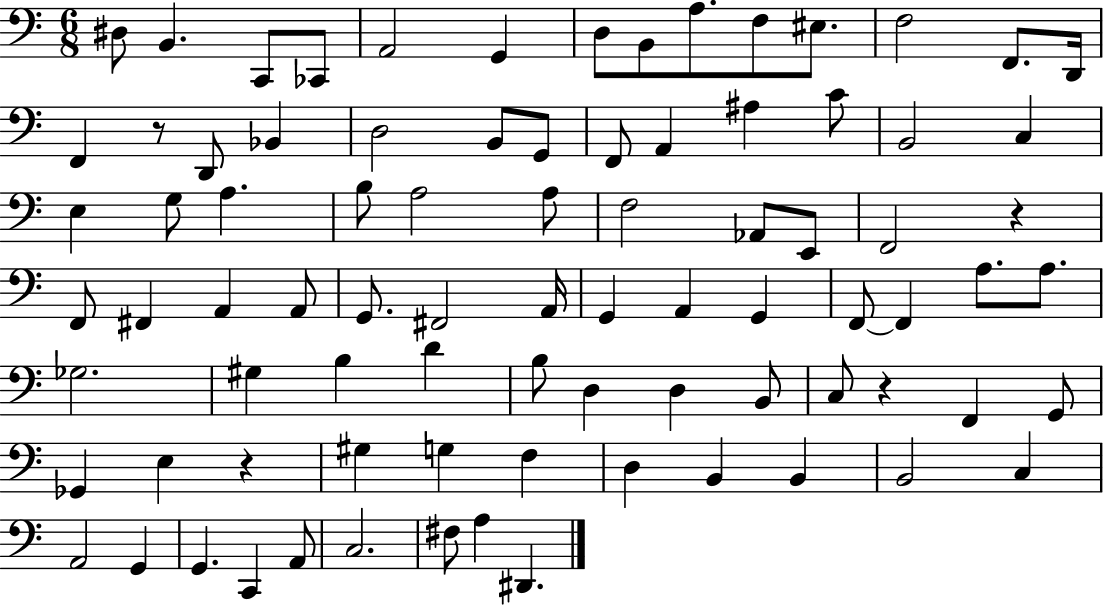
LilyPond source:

{
  \clef bass
  \numericTimeSignature
  \time 6/8
  \key c \major
  dis8 b,4. c,8 ces,8 | a,2 g,4 | d8 b,8 a8. f8 eis8. | f2 f,8. d,16 | \break f,4 r8 d,8 bes,4 | d2 b,8 g,8 | f,8 a,4 ais4 c'8 | b,2 c4 | \break e4 g8 a4. | b8 a2 a8 | f2 aes,8 e,8 | f,2 r4 | \break f,8 fis,4 a,4 a,8 | g,8. fis,2 a,16 | g,4 a,4 g,4 | f,8~ f,4 a8. a8. | \break ges2. | gis4 b4 d'4 | b8 d4 d4 b,8 | c8 r4 f,4 g,8 | \break ges,4 e4 r4 | gis4 g4 f4 | d4 b,4 b,4 | b,2 c4 | \break a,2 g,4 | g,4. c,4 a,8 | c2. | fis8 a4 dis,4. | \break \bar "|."
}